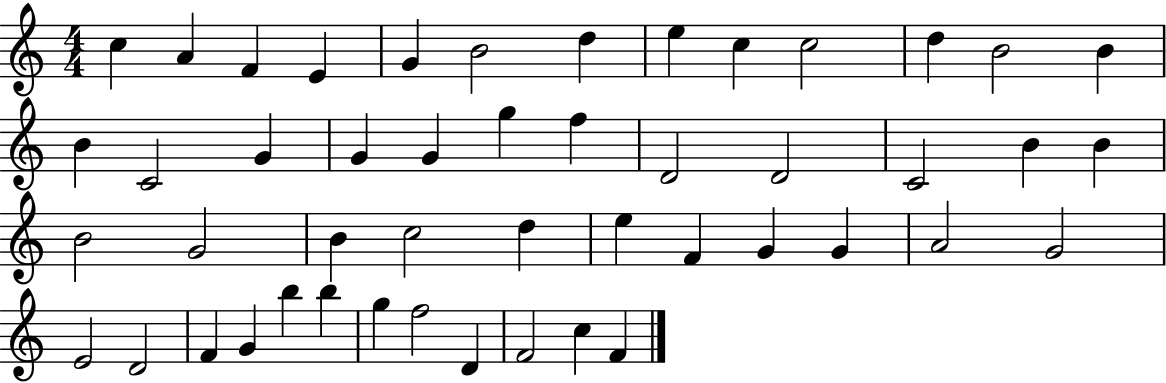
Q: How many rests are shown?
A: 0